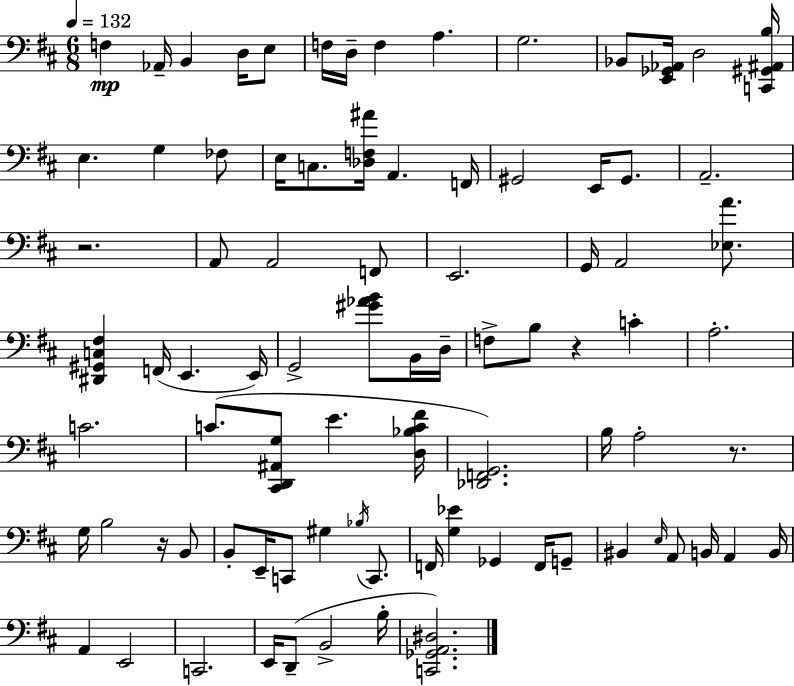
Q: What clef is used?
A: bass